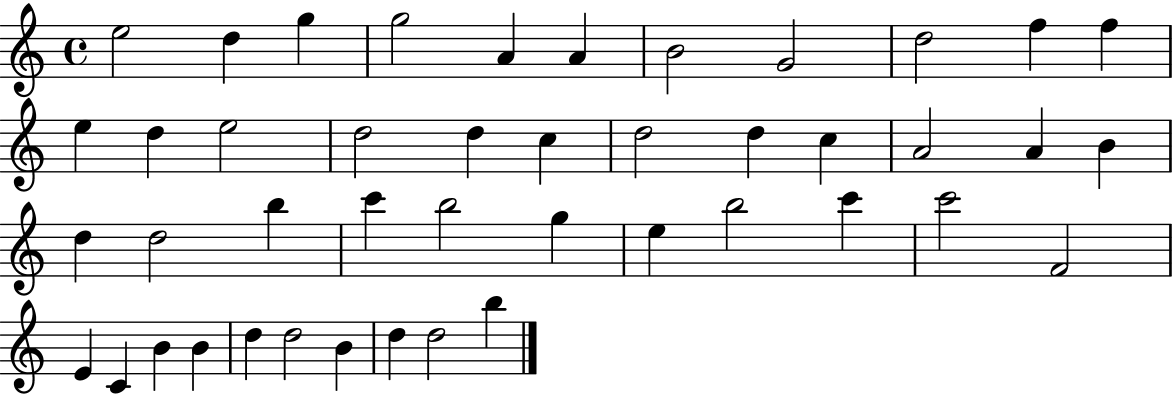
{
  \clef treble
  \time 4/4
  \defaultTimeSignature
  \key c \major
  e''2 d''4 g''4 | g''2 a'4 a'4 | b'2 g'2 | d''2 f''4 f''4 | \break e''4 d''4 e''2 | d''2 d''4 c''4 | d''2 d''4 c''4 | a'2 a'4 b'4 | \break d''4 d''2 b''4 | c'''4 b''2 g''4 | e''4 b''2 c'''4 | c'''2 f'2 | \break e'4 c'4 b'4 b'4 | d''4 d''2 b'4 | d''4 d''2 b''4 | \bar "|."
}